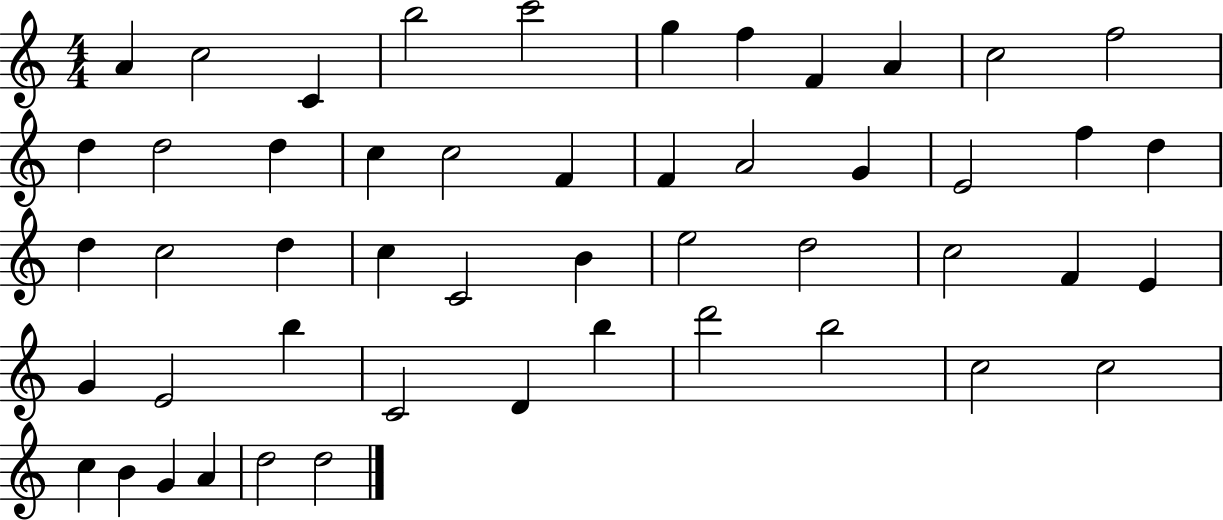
A4/q C5/h C4/q B5/h C6/h G5/q F5/q F4/q A4/q C5/h F5/h D5/q D5/h D5/q C5/q C5/h F4/q F4/q A4/h G4/q E4/h F5/q D5/q D5/q C5/h D5/q C5/q C4/h B4/q E5/h D5/h C5/h F4/q E4/q G4/q E4/h B5/q C4/h D4/q B5/q D6/h B5/h C5/h C5/h C5/q B4/q G4/q A4/q D5/h D5/h